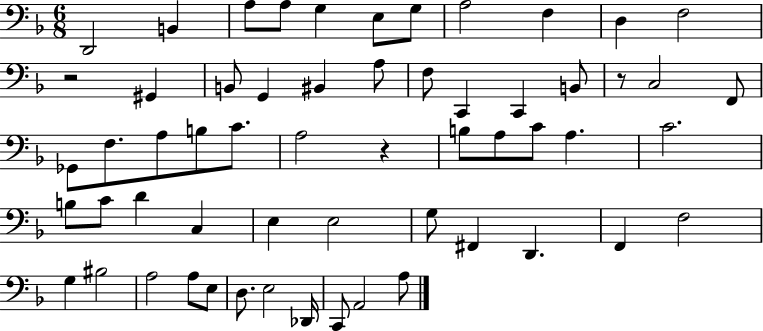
X:1
T:
M:6/8
L:1/8
K:F clef=bass
D,,4 =B,,2 | A, A, G,2 E, G, | A,4 F,2 | D,2 F,4 |
z4 ^G,,2 | =B,, G,,2 ^B,,2 A, | F, C,,2 C,,2 =B,, | z C,4 F,, |
_G,, F,3/2 A, =B, C3/2 | A,4 z2 | =B, A, C A,3 | C6 |
=B, C D2 C,2 | E,2 E,4 | G, ^F,,2 D,,3 | F,,2 F,4 |
G,2 ^B,4 | A,4 A, E, | D,3/2 E,4 _D,,/2 | C,, A,,4 A, |]